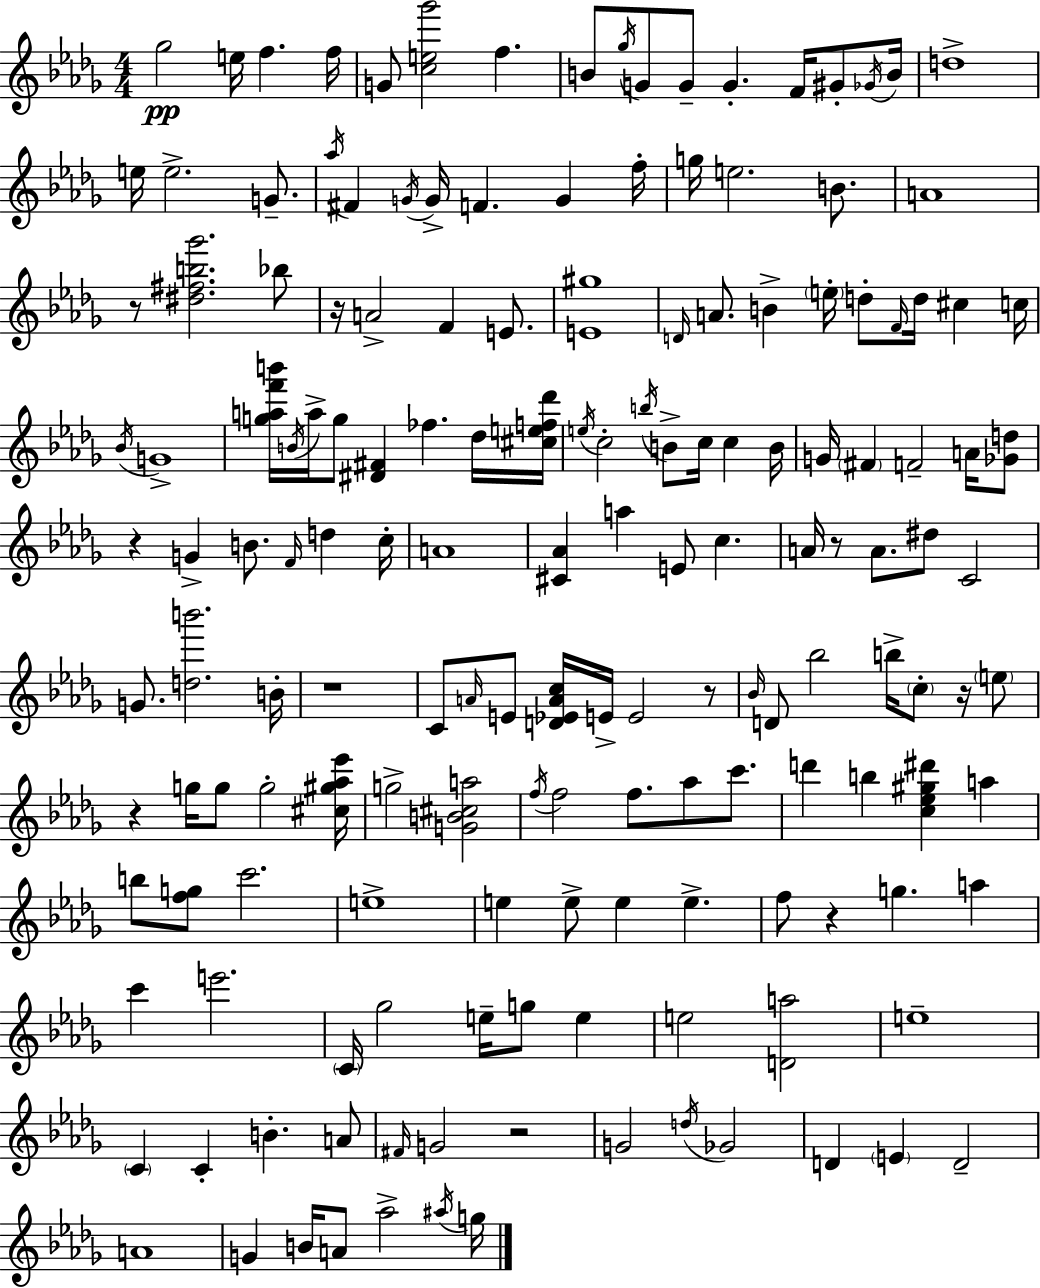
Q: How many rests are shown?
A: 10